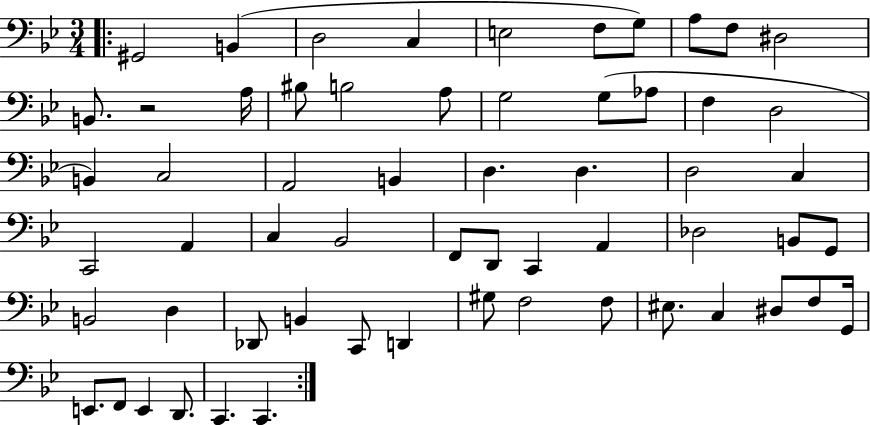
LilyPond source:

{
  \clef bass
  \numericTimeSignature
  \time 3/4
  \key bes \major
  \repeat volta 2 { \bar ".|:" gis,2 b,4( | d2 c4 | e2 f8 g8) | a8 f8 dis2 | \break b,8. r2 a16 | bis8 b2 a8 | g2 g8( aes8 | f4 d2 | \break b,4) c2 | a,2 b,4 | d4. d4. | d2 c4 | \break c,2 a,4 | c4 bes,2 | f,8 d,8 c,4 a,4 | des2 b,8 g,8 | \break b,2 d4 | des,8 b,4 c,8 d,4 | gis8 f2 f8 | eis8. c4 dis8 f8 g,16 | \break e,8. f,8 e,4 d,8. | c,4. c,4. | }
}